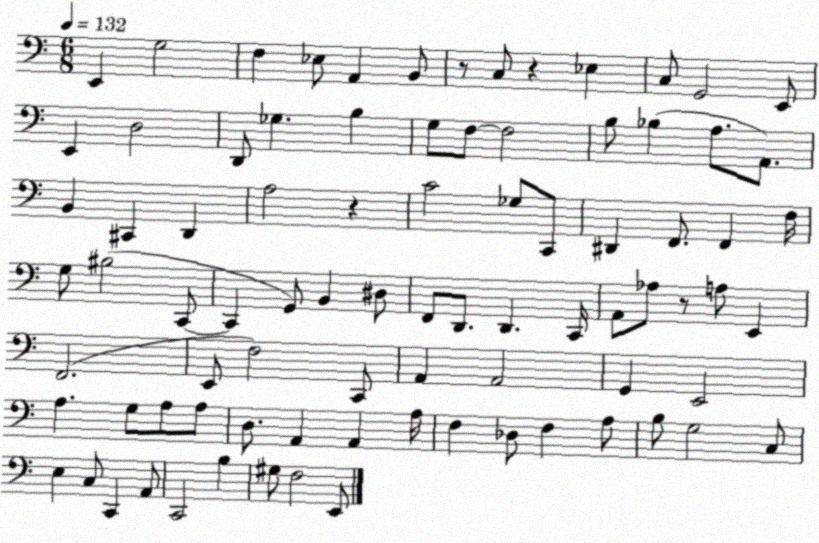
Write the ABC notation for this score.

X:1
T:
M:6/8
L:1/8
Q:1/4=132
K:C clef=bass
E,,2 G,4 | F,2 _E, A,,2 B,, | z C, z2 _E,2 | C, G,,4 E,, |
E,,2 D,4 | D,, _G,3 B,2 | G, F,- F,4 | B, (_B,2 A,3/2 A,,3/2) |
B,,2 ^C,,2 D,,2 | A,4 z2 | C4 _G, C,, | ^D,,2 F,,3/2 F,,2 F,/2 |
G, (^B,4 C,,- | C,,2 G,,) B,,2 ^D, | F,, D,,3/2 D,,3 C,,/2 | A,, _A, z =A, E,,2 |
(F,,6 | E,, F,4) C,, | A,,2 A,,4 | G,,2 E,,4 |
A,3 G, A, A, | D,3/2 A,,2 A,,2 A,/2 | F,2 _D, F,2 A, | B, G,4 C, |
E,2 C, C,,2 A,, | C,,4 B,2 | ^G, F,4 E,, |]